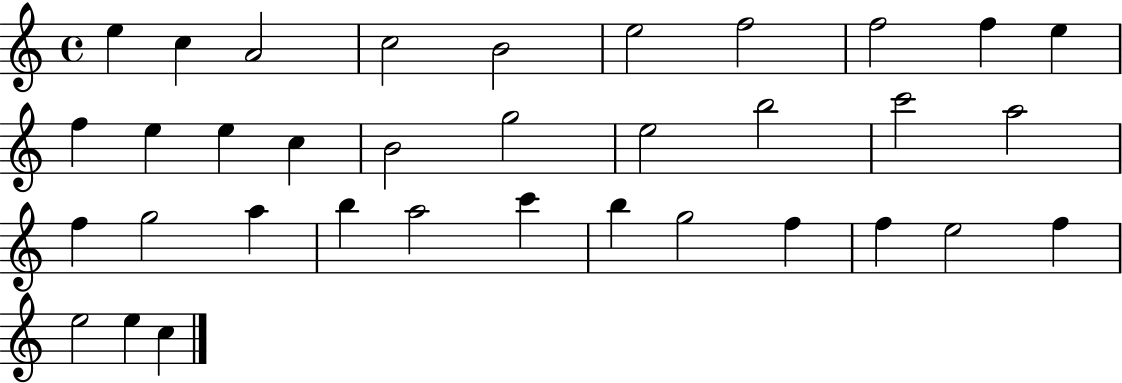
{
  \clef treble
  \time 4/4
  \defaultTimeSignature
  \key c \major
  e''4 c''4 a'2 | c''2 b'2 | e''2 f''2 | f''2 f''4 e''4 | \break f''4 e''4 e''4 c''4 | b'2 g''2 | e''2 b''2 | c'''2 a''2 | \break f''4 g''2 a''4 | b''4 a''2 c'''4 | b''4 g''2 f''4 | f''4 e''2 f''4 | \break e''2 e''4 c''4 | \bar "|."
}